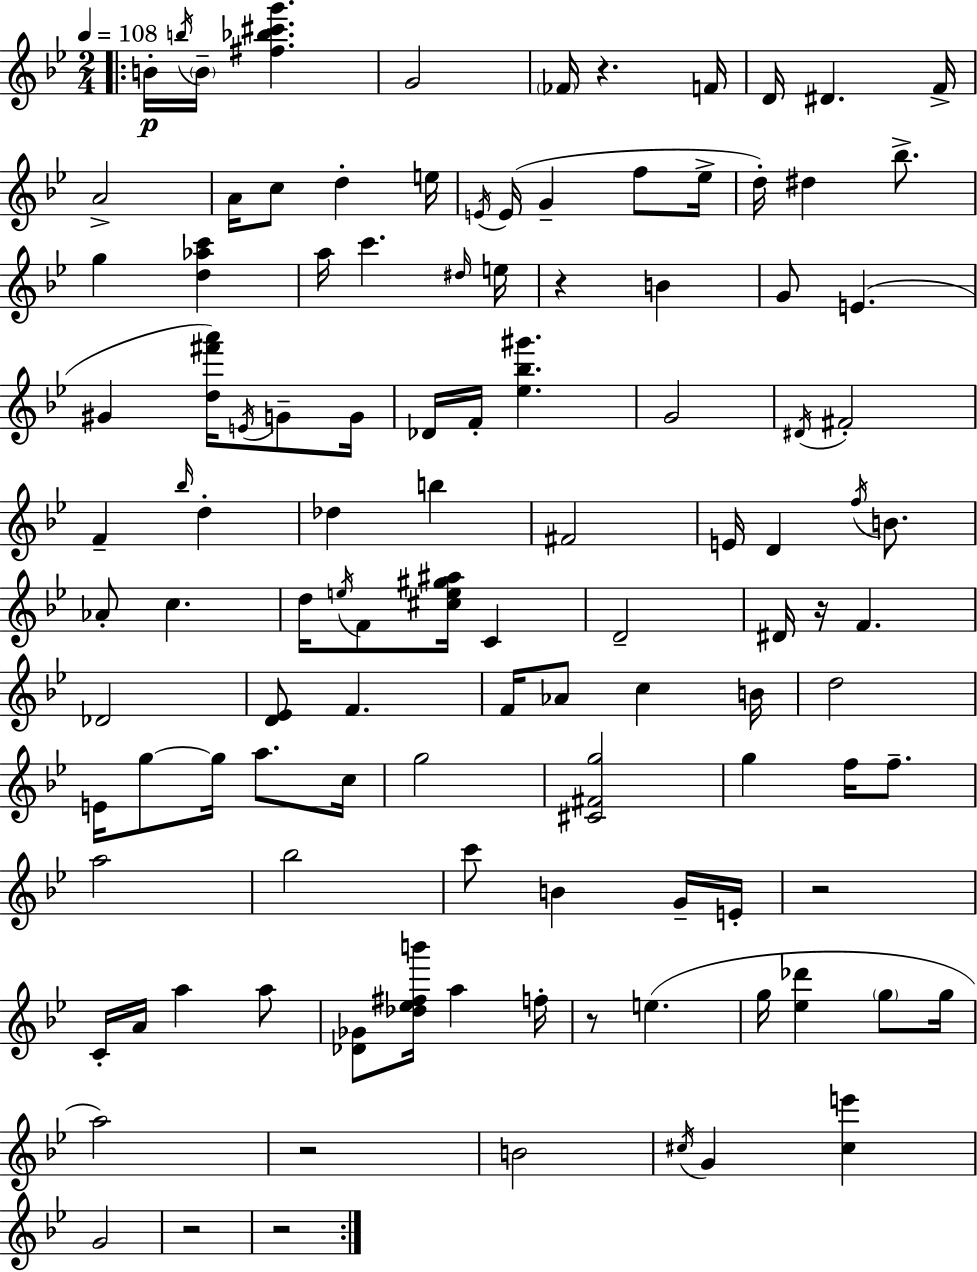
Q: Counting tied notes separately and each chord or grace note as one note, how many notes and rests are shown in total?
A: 114